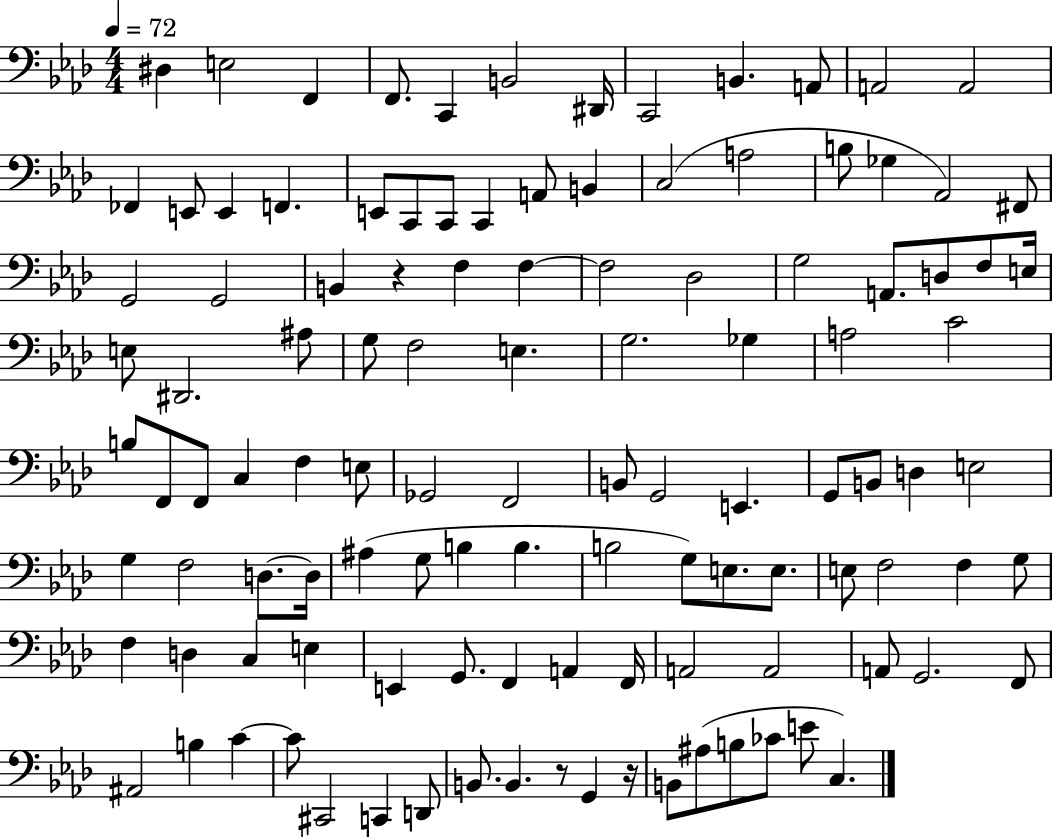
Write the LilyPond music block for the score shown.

{
  \clef bass
  \numericTimeSignature
  \time 4/4
  \key aes \major
  \tempo 4 = 72
  dis4 e2 f,4 | f,8. c,4 b,2 dis,16 | c,2 b,4. a,8 | a,2 a,2 | \break fes,4 e,8 e,4 f,4. | e,8 c,8 c,8 c,4 a,8 b,4 | c2( a2 | b8 ges4 aes,2) fis,8 | \break g,2 g,2 | b,4 r4 f4 f4~ | f2 des2 | g2 a,8. d8 f8 e16 | \break e8 dis,2. ais8 | g8 f2 e4. | g2. ges4 | a2 c'2 | \break b8 f,8 f,8 c4 f4 e8 | ges,2 f,2 | b,8 g,2 e,4. | g,8 b,8 d4 e2 | \break g4 f2 d8.~ d16 | ais4( g8 b4 b4. | b2 g8) e8. e8. | e8 f2 f4 g8 | \break f4 d4 c4 e4 | e,4 g,8. f,4 a,4 f,16 | a,2 a,2 | a,8 g,2. f,8 | \break ais,2 b4 c'4~ | c'8 cis,2 c,4 d,8 | b,8. b,4. r8 g,4 r16 | b,8 ais8( b8 ces'8 e'8 c4.) | \break \bar "|."
}